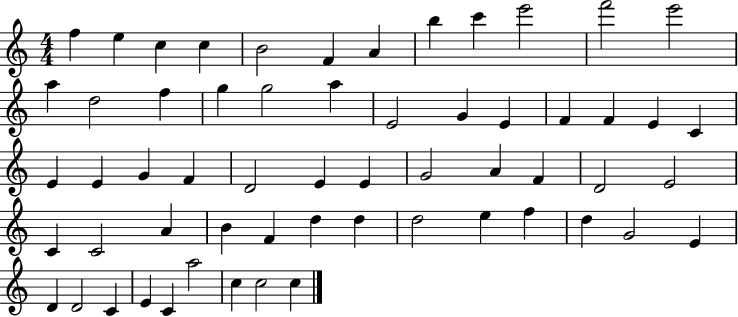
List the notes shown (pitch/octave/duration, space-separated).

F5/q E5/q C5/q C5/q B4/h F4/q A4/q B5/q C6/q E6/h F6/h E6/h A5/q D5/h F5/q G5/q G5/h A5/q E4/h G4/q E4/q F4/q F4/q E4/q C4/q E4/q E4/q G4/q F4/q D4/h E4/q E4/q G4/h A4/q F4/q D4/h E4/h C4/q C4/h A4/q B4/q F4/q D5/q D5/q D5/h E5/q F5/q D5/q G4/h E4/q D4/q D4/h C4/q E4/q C4/q A5/h C5/q C5/h C5/q